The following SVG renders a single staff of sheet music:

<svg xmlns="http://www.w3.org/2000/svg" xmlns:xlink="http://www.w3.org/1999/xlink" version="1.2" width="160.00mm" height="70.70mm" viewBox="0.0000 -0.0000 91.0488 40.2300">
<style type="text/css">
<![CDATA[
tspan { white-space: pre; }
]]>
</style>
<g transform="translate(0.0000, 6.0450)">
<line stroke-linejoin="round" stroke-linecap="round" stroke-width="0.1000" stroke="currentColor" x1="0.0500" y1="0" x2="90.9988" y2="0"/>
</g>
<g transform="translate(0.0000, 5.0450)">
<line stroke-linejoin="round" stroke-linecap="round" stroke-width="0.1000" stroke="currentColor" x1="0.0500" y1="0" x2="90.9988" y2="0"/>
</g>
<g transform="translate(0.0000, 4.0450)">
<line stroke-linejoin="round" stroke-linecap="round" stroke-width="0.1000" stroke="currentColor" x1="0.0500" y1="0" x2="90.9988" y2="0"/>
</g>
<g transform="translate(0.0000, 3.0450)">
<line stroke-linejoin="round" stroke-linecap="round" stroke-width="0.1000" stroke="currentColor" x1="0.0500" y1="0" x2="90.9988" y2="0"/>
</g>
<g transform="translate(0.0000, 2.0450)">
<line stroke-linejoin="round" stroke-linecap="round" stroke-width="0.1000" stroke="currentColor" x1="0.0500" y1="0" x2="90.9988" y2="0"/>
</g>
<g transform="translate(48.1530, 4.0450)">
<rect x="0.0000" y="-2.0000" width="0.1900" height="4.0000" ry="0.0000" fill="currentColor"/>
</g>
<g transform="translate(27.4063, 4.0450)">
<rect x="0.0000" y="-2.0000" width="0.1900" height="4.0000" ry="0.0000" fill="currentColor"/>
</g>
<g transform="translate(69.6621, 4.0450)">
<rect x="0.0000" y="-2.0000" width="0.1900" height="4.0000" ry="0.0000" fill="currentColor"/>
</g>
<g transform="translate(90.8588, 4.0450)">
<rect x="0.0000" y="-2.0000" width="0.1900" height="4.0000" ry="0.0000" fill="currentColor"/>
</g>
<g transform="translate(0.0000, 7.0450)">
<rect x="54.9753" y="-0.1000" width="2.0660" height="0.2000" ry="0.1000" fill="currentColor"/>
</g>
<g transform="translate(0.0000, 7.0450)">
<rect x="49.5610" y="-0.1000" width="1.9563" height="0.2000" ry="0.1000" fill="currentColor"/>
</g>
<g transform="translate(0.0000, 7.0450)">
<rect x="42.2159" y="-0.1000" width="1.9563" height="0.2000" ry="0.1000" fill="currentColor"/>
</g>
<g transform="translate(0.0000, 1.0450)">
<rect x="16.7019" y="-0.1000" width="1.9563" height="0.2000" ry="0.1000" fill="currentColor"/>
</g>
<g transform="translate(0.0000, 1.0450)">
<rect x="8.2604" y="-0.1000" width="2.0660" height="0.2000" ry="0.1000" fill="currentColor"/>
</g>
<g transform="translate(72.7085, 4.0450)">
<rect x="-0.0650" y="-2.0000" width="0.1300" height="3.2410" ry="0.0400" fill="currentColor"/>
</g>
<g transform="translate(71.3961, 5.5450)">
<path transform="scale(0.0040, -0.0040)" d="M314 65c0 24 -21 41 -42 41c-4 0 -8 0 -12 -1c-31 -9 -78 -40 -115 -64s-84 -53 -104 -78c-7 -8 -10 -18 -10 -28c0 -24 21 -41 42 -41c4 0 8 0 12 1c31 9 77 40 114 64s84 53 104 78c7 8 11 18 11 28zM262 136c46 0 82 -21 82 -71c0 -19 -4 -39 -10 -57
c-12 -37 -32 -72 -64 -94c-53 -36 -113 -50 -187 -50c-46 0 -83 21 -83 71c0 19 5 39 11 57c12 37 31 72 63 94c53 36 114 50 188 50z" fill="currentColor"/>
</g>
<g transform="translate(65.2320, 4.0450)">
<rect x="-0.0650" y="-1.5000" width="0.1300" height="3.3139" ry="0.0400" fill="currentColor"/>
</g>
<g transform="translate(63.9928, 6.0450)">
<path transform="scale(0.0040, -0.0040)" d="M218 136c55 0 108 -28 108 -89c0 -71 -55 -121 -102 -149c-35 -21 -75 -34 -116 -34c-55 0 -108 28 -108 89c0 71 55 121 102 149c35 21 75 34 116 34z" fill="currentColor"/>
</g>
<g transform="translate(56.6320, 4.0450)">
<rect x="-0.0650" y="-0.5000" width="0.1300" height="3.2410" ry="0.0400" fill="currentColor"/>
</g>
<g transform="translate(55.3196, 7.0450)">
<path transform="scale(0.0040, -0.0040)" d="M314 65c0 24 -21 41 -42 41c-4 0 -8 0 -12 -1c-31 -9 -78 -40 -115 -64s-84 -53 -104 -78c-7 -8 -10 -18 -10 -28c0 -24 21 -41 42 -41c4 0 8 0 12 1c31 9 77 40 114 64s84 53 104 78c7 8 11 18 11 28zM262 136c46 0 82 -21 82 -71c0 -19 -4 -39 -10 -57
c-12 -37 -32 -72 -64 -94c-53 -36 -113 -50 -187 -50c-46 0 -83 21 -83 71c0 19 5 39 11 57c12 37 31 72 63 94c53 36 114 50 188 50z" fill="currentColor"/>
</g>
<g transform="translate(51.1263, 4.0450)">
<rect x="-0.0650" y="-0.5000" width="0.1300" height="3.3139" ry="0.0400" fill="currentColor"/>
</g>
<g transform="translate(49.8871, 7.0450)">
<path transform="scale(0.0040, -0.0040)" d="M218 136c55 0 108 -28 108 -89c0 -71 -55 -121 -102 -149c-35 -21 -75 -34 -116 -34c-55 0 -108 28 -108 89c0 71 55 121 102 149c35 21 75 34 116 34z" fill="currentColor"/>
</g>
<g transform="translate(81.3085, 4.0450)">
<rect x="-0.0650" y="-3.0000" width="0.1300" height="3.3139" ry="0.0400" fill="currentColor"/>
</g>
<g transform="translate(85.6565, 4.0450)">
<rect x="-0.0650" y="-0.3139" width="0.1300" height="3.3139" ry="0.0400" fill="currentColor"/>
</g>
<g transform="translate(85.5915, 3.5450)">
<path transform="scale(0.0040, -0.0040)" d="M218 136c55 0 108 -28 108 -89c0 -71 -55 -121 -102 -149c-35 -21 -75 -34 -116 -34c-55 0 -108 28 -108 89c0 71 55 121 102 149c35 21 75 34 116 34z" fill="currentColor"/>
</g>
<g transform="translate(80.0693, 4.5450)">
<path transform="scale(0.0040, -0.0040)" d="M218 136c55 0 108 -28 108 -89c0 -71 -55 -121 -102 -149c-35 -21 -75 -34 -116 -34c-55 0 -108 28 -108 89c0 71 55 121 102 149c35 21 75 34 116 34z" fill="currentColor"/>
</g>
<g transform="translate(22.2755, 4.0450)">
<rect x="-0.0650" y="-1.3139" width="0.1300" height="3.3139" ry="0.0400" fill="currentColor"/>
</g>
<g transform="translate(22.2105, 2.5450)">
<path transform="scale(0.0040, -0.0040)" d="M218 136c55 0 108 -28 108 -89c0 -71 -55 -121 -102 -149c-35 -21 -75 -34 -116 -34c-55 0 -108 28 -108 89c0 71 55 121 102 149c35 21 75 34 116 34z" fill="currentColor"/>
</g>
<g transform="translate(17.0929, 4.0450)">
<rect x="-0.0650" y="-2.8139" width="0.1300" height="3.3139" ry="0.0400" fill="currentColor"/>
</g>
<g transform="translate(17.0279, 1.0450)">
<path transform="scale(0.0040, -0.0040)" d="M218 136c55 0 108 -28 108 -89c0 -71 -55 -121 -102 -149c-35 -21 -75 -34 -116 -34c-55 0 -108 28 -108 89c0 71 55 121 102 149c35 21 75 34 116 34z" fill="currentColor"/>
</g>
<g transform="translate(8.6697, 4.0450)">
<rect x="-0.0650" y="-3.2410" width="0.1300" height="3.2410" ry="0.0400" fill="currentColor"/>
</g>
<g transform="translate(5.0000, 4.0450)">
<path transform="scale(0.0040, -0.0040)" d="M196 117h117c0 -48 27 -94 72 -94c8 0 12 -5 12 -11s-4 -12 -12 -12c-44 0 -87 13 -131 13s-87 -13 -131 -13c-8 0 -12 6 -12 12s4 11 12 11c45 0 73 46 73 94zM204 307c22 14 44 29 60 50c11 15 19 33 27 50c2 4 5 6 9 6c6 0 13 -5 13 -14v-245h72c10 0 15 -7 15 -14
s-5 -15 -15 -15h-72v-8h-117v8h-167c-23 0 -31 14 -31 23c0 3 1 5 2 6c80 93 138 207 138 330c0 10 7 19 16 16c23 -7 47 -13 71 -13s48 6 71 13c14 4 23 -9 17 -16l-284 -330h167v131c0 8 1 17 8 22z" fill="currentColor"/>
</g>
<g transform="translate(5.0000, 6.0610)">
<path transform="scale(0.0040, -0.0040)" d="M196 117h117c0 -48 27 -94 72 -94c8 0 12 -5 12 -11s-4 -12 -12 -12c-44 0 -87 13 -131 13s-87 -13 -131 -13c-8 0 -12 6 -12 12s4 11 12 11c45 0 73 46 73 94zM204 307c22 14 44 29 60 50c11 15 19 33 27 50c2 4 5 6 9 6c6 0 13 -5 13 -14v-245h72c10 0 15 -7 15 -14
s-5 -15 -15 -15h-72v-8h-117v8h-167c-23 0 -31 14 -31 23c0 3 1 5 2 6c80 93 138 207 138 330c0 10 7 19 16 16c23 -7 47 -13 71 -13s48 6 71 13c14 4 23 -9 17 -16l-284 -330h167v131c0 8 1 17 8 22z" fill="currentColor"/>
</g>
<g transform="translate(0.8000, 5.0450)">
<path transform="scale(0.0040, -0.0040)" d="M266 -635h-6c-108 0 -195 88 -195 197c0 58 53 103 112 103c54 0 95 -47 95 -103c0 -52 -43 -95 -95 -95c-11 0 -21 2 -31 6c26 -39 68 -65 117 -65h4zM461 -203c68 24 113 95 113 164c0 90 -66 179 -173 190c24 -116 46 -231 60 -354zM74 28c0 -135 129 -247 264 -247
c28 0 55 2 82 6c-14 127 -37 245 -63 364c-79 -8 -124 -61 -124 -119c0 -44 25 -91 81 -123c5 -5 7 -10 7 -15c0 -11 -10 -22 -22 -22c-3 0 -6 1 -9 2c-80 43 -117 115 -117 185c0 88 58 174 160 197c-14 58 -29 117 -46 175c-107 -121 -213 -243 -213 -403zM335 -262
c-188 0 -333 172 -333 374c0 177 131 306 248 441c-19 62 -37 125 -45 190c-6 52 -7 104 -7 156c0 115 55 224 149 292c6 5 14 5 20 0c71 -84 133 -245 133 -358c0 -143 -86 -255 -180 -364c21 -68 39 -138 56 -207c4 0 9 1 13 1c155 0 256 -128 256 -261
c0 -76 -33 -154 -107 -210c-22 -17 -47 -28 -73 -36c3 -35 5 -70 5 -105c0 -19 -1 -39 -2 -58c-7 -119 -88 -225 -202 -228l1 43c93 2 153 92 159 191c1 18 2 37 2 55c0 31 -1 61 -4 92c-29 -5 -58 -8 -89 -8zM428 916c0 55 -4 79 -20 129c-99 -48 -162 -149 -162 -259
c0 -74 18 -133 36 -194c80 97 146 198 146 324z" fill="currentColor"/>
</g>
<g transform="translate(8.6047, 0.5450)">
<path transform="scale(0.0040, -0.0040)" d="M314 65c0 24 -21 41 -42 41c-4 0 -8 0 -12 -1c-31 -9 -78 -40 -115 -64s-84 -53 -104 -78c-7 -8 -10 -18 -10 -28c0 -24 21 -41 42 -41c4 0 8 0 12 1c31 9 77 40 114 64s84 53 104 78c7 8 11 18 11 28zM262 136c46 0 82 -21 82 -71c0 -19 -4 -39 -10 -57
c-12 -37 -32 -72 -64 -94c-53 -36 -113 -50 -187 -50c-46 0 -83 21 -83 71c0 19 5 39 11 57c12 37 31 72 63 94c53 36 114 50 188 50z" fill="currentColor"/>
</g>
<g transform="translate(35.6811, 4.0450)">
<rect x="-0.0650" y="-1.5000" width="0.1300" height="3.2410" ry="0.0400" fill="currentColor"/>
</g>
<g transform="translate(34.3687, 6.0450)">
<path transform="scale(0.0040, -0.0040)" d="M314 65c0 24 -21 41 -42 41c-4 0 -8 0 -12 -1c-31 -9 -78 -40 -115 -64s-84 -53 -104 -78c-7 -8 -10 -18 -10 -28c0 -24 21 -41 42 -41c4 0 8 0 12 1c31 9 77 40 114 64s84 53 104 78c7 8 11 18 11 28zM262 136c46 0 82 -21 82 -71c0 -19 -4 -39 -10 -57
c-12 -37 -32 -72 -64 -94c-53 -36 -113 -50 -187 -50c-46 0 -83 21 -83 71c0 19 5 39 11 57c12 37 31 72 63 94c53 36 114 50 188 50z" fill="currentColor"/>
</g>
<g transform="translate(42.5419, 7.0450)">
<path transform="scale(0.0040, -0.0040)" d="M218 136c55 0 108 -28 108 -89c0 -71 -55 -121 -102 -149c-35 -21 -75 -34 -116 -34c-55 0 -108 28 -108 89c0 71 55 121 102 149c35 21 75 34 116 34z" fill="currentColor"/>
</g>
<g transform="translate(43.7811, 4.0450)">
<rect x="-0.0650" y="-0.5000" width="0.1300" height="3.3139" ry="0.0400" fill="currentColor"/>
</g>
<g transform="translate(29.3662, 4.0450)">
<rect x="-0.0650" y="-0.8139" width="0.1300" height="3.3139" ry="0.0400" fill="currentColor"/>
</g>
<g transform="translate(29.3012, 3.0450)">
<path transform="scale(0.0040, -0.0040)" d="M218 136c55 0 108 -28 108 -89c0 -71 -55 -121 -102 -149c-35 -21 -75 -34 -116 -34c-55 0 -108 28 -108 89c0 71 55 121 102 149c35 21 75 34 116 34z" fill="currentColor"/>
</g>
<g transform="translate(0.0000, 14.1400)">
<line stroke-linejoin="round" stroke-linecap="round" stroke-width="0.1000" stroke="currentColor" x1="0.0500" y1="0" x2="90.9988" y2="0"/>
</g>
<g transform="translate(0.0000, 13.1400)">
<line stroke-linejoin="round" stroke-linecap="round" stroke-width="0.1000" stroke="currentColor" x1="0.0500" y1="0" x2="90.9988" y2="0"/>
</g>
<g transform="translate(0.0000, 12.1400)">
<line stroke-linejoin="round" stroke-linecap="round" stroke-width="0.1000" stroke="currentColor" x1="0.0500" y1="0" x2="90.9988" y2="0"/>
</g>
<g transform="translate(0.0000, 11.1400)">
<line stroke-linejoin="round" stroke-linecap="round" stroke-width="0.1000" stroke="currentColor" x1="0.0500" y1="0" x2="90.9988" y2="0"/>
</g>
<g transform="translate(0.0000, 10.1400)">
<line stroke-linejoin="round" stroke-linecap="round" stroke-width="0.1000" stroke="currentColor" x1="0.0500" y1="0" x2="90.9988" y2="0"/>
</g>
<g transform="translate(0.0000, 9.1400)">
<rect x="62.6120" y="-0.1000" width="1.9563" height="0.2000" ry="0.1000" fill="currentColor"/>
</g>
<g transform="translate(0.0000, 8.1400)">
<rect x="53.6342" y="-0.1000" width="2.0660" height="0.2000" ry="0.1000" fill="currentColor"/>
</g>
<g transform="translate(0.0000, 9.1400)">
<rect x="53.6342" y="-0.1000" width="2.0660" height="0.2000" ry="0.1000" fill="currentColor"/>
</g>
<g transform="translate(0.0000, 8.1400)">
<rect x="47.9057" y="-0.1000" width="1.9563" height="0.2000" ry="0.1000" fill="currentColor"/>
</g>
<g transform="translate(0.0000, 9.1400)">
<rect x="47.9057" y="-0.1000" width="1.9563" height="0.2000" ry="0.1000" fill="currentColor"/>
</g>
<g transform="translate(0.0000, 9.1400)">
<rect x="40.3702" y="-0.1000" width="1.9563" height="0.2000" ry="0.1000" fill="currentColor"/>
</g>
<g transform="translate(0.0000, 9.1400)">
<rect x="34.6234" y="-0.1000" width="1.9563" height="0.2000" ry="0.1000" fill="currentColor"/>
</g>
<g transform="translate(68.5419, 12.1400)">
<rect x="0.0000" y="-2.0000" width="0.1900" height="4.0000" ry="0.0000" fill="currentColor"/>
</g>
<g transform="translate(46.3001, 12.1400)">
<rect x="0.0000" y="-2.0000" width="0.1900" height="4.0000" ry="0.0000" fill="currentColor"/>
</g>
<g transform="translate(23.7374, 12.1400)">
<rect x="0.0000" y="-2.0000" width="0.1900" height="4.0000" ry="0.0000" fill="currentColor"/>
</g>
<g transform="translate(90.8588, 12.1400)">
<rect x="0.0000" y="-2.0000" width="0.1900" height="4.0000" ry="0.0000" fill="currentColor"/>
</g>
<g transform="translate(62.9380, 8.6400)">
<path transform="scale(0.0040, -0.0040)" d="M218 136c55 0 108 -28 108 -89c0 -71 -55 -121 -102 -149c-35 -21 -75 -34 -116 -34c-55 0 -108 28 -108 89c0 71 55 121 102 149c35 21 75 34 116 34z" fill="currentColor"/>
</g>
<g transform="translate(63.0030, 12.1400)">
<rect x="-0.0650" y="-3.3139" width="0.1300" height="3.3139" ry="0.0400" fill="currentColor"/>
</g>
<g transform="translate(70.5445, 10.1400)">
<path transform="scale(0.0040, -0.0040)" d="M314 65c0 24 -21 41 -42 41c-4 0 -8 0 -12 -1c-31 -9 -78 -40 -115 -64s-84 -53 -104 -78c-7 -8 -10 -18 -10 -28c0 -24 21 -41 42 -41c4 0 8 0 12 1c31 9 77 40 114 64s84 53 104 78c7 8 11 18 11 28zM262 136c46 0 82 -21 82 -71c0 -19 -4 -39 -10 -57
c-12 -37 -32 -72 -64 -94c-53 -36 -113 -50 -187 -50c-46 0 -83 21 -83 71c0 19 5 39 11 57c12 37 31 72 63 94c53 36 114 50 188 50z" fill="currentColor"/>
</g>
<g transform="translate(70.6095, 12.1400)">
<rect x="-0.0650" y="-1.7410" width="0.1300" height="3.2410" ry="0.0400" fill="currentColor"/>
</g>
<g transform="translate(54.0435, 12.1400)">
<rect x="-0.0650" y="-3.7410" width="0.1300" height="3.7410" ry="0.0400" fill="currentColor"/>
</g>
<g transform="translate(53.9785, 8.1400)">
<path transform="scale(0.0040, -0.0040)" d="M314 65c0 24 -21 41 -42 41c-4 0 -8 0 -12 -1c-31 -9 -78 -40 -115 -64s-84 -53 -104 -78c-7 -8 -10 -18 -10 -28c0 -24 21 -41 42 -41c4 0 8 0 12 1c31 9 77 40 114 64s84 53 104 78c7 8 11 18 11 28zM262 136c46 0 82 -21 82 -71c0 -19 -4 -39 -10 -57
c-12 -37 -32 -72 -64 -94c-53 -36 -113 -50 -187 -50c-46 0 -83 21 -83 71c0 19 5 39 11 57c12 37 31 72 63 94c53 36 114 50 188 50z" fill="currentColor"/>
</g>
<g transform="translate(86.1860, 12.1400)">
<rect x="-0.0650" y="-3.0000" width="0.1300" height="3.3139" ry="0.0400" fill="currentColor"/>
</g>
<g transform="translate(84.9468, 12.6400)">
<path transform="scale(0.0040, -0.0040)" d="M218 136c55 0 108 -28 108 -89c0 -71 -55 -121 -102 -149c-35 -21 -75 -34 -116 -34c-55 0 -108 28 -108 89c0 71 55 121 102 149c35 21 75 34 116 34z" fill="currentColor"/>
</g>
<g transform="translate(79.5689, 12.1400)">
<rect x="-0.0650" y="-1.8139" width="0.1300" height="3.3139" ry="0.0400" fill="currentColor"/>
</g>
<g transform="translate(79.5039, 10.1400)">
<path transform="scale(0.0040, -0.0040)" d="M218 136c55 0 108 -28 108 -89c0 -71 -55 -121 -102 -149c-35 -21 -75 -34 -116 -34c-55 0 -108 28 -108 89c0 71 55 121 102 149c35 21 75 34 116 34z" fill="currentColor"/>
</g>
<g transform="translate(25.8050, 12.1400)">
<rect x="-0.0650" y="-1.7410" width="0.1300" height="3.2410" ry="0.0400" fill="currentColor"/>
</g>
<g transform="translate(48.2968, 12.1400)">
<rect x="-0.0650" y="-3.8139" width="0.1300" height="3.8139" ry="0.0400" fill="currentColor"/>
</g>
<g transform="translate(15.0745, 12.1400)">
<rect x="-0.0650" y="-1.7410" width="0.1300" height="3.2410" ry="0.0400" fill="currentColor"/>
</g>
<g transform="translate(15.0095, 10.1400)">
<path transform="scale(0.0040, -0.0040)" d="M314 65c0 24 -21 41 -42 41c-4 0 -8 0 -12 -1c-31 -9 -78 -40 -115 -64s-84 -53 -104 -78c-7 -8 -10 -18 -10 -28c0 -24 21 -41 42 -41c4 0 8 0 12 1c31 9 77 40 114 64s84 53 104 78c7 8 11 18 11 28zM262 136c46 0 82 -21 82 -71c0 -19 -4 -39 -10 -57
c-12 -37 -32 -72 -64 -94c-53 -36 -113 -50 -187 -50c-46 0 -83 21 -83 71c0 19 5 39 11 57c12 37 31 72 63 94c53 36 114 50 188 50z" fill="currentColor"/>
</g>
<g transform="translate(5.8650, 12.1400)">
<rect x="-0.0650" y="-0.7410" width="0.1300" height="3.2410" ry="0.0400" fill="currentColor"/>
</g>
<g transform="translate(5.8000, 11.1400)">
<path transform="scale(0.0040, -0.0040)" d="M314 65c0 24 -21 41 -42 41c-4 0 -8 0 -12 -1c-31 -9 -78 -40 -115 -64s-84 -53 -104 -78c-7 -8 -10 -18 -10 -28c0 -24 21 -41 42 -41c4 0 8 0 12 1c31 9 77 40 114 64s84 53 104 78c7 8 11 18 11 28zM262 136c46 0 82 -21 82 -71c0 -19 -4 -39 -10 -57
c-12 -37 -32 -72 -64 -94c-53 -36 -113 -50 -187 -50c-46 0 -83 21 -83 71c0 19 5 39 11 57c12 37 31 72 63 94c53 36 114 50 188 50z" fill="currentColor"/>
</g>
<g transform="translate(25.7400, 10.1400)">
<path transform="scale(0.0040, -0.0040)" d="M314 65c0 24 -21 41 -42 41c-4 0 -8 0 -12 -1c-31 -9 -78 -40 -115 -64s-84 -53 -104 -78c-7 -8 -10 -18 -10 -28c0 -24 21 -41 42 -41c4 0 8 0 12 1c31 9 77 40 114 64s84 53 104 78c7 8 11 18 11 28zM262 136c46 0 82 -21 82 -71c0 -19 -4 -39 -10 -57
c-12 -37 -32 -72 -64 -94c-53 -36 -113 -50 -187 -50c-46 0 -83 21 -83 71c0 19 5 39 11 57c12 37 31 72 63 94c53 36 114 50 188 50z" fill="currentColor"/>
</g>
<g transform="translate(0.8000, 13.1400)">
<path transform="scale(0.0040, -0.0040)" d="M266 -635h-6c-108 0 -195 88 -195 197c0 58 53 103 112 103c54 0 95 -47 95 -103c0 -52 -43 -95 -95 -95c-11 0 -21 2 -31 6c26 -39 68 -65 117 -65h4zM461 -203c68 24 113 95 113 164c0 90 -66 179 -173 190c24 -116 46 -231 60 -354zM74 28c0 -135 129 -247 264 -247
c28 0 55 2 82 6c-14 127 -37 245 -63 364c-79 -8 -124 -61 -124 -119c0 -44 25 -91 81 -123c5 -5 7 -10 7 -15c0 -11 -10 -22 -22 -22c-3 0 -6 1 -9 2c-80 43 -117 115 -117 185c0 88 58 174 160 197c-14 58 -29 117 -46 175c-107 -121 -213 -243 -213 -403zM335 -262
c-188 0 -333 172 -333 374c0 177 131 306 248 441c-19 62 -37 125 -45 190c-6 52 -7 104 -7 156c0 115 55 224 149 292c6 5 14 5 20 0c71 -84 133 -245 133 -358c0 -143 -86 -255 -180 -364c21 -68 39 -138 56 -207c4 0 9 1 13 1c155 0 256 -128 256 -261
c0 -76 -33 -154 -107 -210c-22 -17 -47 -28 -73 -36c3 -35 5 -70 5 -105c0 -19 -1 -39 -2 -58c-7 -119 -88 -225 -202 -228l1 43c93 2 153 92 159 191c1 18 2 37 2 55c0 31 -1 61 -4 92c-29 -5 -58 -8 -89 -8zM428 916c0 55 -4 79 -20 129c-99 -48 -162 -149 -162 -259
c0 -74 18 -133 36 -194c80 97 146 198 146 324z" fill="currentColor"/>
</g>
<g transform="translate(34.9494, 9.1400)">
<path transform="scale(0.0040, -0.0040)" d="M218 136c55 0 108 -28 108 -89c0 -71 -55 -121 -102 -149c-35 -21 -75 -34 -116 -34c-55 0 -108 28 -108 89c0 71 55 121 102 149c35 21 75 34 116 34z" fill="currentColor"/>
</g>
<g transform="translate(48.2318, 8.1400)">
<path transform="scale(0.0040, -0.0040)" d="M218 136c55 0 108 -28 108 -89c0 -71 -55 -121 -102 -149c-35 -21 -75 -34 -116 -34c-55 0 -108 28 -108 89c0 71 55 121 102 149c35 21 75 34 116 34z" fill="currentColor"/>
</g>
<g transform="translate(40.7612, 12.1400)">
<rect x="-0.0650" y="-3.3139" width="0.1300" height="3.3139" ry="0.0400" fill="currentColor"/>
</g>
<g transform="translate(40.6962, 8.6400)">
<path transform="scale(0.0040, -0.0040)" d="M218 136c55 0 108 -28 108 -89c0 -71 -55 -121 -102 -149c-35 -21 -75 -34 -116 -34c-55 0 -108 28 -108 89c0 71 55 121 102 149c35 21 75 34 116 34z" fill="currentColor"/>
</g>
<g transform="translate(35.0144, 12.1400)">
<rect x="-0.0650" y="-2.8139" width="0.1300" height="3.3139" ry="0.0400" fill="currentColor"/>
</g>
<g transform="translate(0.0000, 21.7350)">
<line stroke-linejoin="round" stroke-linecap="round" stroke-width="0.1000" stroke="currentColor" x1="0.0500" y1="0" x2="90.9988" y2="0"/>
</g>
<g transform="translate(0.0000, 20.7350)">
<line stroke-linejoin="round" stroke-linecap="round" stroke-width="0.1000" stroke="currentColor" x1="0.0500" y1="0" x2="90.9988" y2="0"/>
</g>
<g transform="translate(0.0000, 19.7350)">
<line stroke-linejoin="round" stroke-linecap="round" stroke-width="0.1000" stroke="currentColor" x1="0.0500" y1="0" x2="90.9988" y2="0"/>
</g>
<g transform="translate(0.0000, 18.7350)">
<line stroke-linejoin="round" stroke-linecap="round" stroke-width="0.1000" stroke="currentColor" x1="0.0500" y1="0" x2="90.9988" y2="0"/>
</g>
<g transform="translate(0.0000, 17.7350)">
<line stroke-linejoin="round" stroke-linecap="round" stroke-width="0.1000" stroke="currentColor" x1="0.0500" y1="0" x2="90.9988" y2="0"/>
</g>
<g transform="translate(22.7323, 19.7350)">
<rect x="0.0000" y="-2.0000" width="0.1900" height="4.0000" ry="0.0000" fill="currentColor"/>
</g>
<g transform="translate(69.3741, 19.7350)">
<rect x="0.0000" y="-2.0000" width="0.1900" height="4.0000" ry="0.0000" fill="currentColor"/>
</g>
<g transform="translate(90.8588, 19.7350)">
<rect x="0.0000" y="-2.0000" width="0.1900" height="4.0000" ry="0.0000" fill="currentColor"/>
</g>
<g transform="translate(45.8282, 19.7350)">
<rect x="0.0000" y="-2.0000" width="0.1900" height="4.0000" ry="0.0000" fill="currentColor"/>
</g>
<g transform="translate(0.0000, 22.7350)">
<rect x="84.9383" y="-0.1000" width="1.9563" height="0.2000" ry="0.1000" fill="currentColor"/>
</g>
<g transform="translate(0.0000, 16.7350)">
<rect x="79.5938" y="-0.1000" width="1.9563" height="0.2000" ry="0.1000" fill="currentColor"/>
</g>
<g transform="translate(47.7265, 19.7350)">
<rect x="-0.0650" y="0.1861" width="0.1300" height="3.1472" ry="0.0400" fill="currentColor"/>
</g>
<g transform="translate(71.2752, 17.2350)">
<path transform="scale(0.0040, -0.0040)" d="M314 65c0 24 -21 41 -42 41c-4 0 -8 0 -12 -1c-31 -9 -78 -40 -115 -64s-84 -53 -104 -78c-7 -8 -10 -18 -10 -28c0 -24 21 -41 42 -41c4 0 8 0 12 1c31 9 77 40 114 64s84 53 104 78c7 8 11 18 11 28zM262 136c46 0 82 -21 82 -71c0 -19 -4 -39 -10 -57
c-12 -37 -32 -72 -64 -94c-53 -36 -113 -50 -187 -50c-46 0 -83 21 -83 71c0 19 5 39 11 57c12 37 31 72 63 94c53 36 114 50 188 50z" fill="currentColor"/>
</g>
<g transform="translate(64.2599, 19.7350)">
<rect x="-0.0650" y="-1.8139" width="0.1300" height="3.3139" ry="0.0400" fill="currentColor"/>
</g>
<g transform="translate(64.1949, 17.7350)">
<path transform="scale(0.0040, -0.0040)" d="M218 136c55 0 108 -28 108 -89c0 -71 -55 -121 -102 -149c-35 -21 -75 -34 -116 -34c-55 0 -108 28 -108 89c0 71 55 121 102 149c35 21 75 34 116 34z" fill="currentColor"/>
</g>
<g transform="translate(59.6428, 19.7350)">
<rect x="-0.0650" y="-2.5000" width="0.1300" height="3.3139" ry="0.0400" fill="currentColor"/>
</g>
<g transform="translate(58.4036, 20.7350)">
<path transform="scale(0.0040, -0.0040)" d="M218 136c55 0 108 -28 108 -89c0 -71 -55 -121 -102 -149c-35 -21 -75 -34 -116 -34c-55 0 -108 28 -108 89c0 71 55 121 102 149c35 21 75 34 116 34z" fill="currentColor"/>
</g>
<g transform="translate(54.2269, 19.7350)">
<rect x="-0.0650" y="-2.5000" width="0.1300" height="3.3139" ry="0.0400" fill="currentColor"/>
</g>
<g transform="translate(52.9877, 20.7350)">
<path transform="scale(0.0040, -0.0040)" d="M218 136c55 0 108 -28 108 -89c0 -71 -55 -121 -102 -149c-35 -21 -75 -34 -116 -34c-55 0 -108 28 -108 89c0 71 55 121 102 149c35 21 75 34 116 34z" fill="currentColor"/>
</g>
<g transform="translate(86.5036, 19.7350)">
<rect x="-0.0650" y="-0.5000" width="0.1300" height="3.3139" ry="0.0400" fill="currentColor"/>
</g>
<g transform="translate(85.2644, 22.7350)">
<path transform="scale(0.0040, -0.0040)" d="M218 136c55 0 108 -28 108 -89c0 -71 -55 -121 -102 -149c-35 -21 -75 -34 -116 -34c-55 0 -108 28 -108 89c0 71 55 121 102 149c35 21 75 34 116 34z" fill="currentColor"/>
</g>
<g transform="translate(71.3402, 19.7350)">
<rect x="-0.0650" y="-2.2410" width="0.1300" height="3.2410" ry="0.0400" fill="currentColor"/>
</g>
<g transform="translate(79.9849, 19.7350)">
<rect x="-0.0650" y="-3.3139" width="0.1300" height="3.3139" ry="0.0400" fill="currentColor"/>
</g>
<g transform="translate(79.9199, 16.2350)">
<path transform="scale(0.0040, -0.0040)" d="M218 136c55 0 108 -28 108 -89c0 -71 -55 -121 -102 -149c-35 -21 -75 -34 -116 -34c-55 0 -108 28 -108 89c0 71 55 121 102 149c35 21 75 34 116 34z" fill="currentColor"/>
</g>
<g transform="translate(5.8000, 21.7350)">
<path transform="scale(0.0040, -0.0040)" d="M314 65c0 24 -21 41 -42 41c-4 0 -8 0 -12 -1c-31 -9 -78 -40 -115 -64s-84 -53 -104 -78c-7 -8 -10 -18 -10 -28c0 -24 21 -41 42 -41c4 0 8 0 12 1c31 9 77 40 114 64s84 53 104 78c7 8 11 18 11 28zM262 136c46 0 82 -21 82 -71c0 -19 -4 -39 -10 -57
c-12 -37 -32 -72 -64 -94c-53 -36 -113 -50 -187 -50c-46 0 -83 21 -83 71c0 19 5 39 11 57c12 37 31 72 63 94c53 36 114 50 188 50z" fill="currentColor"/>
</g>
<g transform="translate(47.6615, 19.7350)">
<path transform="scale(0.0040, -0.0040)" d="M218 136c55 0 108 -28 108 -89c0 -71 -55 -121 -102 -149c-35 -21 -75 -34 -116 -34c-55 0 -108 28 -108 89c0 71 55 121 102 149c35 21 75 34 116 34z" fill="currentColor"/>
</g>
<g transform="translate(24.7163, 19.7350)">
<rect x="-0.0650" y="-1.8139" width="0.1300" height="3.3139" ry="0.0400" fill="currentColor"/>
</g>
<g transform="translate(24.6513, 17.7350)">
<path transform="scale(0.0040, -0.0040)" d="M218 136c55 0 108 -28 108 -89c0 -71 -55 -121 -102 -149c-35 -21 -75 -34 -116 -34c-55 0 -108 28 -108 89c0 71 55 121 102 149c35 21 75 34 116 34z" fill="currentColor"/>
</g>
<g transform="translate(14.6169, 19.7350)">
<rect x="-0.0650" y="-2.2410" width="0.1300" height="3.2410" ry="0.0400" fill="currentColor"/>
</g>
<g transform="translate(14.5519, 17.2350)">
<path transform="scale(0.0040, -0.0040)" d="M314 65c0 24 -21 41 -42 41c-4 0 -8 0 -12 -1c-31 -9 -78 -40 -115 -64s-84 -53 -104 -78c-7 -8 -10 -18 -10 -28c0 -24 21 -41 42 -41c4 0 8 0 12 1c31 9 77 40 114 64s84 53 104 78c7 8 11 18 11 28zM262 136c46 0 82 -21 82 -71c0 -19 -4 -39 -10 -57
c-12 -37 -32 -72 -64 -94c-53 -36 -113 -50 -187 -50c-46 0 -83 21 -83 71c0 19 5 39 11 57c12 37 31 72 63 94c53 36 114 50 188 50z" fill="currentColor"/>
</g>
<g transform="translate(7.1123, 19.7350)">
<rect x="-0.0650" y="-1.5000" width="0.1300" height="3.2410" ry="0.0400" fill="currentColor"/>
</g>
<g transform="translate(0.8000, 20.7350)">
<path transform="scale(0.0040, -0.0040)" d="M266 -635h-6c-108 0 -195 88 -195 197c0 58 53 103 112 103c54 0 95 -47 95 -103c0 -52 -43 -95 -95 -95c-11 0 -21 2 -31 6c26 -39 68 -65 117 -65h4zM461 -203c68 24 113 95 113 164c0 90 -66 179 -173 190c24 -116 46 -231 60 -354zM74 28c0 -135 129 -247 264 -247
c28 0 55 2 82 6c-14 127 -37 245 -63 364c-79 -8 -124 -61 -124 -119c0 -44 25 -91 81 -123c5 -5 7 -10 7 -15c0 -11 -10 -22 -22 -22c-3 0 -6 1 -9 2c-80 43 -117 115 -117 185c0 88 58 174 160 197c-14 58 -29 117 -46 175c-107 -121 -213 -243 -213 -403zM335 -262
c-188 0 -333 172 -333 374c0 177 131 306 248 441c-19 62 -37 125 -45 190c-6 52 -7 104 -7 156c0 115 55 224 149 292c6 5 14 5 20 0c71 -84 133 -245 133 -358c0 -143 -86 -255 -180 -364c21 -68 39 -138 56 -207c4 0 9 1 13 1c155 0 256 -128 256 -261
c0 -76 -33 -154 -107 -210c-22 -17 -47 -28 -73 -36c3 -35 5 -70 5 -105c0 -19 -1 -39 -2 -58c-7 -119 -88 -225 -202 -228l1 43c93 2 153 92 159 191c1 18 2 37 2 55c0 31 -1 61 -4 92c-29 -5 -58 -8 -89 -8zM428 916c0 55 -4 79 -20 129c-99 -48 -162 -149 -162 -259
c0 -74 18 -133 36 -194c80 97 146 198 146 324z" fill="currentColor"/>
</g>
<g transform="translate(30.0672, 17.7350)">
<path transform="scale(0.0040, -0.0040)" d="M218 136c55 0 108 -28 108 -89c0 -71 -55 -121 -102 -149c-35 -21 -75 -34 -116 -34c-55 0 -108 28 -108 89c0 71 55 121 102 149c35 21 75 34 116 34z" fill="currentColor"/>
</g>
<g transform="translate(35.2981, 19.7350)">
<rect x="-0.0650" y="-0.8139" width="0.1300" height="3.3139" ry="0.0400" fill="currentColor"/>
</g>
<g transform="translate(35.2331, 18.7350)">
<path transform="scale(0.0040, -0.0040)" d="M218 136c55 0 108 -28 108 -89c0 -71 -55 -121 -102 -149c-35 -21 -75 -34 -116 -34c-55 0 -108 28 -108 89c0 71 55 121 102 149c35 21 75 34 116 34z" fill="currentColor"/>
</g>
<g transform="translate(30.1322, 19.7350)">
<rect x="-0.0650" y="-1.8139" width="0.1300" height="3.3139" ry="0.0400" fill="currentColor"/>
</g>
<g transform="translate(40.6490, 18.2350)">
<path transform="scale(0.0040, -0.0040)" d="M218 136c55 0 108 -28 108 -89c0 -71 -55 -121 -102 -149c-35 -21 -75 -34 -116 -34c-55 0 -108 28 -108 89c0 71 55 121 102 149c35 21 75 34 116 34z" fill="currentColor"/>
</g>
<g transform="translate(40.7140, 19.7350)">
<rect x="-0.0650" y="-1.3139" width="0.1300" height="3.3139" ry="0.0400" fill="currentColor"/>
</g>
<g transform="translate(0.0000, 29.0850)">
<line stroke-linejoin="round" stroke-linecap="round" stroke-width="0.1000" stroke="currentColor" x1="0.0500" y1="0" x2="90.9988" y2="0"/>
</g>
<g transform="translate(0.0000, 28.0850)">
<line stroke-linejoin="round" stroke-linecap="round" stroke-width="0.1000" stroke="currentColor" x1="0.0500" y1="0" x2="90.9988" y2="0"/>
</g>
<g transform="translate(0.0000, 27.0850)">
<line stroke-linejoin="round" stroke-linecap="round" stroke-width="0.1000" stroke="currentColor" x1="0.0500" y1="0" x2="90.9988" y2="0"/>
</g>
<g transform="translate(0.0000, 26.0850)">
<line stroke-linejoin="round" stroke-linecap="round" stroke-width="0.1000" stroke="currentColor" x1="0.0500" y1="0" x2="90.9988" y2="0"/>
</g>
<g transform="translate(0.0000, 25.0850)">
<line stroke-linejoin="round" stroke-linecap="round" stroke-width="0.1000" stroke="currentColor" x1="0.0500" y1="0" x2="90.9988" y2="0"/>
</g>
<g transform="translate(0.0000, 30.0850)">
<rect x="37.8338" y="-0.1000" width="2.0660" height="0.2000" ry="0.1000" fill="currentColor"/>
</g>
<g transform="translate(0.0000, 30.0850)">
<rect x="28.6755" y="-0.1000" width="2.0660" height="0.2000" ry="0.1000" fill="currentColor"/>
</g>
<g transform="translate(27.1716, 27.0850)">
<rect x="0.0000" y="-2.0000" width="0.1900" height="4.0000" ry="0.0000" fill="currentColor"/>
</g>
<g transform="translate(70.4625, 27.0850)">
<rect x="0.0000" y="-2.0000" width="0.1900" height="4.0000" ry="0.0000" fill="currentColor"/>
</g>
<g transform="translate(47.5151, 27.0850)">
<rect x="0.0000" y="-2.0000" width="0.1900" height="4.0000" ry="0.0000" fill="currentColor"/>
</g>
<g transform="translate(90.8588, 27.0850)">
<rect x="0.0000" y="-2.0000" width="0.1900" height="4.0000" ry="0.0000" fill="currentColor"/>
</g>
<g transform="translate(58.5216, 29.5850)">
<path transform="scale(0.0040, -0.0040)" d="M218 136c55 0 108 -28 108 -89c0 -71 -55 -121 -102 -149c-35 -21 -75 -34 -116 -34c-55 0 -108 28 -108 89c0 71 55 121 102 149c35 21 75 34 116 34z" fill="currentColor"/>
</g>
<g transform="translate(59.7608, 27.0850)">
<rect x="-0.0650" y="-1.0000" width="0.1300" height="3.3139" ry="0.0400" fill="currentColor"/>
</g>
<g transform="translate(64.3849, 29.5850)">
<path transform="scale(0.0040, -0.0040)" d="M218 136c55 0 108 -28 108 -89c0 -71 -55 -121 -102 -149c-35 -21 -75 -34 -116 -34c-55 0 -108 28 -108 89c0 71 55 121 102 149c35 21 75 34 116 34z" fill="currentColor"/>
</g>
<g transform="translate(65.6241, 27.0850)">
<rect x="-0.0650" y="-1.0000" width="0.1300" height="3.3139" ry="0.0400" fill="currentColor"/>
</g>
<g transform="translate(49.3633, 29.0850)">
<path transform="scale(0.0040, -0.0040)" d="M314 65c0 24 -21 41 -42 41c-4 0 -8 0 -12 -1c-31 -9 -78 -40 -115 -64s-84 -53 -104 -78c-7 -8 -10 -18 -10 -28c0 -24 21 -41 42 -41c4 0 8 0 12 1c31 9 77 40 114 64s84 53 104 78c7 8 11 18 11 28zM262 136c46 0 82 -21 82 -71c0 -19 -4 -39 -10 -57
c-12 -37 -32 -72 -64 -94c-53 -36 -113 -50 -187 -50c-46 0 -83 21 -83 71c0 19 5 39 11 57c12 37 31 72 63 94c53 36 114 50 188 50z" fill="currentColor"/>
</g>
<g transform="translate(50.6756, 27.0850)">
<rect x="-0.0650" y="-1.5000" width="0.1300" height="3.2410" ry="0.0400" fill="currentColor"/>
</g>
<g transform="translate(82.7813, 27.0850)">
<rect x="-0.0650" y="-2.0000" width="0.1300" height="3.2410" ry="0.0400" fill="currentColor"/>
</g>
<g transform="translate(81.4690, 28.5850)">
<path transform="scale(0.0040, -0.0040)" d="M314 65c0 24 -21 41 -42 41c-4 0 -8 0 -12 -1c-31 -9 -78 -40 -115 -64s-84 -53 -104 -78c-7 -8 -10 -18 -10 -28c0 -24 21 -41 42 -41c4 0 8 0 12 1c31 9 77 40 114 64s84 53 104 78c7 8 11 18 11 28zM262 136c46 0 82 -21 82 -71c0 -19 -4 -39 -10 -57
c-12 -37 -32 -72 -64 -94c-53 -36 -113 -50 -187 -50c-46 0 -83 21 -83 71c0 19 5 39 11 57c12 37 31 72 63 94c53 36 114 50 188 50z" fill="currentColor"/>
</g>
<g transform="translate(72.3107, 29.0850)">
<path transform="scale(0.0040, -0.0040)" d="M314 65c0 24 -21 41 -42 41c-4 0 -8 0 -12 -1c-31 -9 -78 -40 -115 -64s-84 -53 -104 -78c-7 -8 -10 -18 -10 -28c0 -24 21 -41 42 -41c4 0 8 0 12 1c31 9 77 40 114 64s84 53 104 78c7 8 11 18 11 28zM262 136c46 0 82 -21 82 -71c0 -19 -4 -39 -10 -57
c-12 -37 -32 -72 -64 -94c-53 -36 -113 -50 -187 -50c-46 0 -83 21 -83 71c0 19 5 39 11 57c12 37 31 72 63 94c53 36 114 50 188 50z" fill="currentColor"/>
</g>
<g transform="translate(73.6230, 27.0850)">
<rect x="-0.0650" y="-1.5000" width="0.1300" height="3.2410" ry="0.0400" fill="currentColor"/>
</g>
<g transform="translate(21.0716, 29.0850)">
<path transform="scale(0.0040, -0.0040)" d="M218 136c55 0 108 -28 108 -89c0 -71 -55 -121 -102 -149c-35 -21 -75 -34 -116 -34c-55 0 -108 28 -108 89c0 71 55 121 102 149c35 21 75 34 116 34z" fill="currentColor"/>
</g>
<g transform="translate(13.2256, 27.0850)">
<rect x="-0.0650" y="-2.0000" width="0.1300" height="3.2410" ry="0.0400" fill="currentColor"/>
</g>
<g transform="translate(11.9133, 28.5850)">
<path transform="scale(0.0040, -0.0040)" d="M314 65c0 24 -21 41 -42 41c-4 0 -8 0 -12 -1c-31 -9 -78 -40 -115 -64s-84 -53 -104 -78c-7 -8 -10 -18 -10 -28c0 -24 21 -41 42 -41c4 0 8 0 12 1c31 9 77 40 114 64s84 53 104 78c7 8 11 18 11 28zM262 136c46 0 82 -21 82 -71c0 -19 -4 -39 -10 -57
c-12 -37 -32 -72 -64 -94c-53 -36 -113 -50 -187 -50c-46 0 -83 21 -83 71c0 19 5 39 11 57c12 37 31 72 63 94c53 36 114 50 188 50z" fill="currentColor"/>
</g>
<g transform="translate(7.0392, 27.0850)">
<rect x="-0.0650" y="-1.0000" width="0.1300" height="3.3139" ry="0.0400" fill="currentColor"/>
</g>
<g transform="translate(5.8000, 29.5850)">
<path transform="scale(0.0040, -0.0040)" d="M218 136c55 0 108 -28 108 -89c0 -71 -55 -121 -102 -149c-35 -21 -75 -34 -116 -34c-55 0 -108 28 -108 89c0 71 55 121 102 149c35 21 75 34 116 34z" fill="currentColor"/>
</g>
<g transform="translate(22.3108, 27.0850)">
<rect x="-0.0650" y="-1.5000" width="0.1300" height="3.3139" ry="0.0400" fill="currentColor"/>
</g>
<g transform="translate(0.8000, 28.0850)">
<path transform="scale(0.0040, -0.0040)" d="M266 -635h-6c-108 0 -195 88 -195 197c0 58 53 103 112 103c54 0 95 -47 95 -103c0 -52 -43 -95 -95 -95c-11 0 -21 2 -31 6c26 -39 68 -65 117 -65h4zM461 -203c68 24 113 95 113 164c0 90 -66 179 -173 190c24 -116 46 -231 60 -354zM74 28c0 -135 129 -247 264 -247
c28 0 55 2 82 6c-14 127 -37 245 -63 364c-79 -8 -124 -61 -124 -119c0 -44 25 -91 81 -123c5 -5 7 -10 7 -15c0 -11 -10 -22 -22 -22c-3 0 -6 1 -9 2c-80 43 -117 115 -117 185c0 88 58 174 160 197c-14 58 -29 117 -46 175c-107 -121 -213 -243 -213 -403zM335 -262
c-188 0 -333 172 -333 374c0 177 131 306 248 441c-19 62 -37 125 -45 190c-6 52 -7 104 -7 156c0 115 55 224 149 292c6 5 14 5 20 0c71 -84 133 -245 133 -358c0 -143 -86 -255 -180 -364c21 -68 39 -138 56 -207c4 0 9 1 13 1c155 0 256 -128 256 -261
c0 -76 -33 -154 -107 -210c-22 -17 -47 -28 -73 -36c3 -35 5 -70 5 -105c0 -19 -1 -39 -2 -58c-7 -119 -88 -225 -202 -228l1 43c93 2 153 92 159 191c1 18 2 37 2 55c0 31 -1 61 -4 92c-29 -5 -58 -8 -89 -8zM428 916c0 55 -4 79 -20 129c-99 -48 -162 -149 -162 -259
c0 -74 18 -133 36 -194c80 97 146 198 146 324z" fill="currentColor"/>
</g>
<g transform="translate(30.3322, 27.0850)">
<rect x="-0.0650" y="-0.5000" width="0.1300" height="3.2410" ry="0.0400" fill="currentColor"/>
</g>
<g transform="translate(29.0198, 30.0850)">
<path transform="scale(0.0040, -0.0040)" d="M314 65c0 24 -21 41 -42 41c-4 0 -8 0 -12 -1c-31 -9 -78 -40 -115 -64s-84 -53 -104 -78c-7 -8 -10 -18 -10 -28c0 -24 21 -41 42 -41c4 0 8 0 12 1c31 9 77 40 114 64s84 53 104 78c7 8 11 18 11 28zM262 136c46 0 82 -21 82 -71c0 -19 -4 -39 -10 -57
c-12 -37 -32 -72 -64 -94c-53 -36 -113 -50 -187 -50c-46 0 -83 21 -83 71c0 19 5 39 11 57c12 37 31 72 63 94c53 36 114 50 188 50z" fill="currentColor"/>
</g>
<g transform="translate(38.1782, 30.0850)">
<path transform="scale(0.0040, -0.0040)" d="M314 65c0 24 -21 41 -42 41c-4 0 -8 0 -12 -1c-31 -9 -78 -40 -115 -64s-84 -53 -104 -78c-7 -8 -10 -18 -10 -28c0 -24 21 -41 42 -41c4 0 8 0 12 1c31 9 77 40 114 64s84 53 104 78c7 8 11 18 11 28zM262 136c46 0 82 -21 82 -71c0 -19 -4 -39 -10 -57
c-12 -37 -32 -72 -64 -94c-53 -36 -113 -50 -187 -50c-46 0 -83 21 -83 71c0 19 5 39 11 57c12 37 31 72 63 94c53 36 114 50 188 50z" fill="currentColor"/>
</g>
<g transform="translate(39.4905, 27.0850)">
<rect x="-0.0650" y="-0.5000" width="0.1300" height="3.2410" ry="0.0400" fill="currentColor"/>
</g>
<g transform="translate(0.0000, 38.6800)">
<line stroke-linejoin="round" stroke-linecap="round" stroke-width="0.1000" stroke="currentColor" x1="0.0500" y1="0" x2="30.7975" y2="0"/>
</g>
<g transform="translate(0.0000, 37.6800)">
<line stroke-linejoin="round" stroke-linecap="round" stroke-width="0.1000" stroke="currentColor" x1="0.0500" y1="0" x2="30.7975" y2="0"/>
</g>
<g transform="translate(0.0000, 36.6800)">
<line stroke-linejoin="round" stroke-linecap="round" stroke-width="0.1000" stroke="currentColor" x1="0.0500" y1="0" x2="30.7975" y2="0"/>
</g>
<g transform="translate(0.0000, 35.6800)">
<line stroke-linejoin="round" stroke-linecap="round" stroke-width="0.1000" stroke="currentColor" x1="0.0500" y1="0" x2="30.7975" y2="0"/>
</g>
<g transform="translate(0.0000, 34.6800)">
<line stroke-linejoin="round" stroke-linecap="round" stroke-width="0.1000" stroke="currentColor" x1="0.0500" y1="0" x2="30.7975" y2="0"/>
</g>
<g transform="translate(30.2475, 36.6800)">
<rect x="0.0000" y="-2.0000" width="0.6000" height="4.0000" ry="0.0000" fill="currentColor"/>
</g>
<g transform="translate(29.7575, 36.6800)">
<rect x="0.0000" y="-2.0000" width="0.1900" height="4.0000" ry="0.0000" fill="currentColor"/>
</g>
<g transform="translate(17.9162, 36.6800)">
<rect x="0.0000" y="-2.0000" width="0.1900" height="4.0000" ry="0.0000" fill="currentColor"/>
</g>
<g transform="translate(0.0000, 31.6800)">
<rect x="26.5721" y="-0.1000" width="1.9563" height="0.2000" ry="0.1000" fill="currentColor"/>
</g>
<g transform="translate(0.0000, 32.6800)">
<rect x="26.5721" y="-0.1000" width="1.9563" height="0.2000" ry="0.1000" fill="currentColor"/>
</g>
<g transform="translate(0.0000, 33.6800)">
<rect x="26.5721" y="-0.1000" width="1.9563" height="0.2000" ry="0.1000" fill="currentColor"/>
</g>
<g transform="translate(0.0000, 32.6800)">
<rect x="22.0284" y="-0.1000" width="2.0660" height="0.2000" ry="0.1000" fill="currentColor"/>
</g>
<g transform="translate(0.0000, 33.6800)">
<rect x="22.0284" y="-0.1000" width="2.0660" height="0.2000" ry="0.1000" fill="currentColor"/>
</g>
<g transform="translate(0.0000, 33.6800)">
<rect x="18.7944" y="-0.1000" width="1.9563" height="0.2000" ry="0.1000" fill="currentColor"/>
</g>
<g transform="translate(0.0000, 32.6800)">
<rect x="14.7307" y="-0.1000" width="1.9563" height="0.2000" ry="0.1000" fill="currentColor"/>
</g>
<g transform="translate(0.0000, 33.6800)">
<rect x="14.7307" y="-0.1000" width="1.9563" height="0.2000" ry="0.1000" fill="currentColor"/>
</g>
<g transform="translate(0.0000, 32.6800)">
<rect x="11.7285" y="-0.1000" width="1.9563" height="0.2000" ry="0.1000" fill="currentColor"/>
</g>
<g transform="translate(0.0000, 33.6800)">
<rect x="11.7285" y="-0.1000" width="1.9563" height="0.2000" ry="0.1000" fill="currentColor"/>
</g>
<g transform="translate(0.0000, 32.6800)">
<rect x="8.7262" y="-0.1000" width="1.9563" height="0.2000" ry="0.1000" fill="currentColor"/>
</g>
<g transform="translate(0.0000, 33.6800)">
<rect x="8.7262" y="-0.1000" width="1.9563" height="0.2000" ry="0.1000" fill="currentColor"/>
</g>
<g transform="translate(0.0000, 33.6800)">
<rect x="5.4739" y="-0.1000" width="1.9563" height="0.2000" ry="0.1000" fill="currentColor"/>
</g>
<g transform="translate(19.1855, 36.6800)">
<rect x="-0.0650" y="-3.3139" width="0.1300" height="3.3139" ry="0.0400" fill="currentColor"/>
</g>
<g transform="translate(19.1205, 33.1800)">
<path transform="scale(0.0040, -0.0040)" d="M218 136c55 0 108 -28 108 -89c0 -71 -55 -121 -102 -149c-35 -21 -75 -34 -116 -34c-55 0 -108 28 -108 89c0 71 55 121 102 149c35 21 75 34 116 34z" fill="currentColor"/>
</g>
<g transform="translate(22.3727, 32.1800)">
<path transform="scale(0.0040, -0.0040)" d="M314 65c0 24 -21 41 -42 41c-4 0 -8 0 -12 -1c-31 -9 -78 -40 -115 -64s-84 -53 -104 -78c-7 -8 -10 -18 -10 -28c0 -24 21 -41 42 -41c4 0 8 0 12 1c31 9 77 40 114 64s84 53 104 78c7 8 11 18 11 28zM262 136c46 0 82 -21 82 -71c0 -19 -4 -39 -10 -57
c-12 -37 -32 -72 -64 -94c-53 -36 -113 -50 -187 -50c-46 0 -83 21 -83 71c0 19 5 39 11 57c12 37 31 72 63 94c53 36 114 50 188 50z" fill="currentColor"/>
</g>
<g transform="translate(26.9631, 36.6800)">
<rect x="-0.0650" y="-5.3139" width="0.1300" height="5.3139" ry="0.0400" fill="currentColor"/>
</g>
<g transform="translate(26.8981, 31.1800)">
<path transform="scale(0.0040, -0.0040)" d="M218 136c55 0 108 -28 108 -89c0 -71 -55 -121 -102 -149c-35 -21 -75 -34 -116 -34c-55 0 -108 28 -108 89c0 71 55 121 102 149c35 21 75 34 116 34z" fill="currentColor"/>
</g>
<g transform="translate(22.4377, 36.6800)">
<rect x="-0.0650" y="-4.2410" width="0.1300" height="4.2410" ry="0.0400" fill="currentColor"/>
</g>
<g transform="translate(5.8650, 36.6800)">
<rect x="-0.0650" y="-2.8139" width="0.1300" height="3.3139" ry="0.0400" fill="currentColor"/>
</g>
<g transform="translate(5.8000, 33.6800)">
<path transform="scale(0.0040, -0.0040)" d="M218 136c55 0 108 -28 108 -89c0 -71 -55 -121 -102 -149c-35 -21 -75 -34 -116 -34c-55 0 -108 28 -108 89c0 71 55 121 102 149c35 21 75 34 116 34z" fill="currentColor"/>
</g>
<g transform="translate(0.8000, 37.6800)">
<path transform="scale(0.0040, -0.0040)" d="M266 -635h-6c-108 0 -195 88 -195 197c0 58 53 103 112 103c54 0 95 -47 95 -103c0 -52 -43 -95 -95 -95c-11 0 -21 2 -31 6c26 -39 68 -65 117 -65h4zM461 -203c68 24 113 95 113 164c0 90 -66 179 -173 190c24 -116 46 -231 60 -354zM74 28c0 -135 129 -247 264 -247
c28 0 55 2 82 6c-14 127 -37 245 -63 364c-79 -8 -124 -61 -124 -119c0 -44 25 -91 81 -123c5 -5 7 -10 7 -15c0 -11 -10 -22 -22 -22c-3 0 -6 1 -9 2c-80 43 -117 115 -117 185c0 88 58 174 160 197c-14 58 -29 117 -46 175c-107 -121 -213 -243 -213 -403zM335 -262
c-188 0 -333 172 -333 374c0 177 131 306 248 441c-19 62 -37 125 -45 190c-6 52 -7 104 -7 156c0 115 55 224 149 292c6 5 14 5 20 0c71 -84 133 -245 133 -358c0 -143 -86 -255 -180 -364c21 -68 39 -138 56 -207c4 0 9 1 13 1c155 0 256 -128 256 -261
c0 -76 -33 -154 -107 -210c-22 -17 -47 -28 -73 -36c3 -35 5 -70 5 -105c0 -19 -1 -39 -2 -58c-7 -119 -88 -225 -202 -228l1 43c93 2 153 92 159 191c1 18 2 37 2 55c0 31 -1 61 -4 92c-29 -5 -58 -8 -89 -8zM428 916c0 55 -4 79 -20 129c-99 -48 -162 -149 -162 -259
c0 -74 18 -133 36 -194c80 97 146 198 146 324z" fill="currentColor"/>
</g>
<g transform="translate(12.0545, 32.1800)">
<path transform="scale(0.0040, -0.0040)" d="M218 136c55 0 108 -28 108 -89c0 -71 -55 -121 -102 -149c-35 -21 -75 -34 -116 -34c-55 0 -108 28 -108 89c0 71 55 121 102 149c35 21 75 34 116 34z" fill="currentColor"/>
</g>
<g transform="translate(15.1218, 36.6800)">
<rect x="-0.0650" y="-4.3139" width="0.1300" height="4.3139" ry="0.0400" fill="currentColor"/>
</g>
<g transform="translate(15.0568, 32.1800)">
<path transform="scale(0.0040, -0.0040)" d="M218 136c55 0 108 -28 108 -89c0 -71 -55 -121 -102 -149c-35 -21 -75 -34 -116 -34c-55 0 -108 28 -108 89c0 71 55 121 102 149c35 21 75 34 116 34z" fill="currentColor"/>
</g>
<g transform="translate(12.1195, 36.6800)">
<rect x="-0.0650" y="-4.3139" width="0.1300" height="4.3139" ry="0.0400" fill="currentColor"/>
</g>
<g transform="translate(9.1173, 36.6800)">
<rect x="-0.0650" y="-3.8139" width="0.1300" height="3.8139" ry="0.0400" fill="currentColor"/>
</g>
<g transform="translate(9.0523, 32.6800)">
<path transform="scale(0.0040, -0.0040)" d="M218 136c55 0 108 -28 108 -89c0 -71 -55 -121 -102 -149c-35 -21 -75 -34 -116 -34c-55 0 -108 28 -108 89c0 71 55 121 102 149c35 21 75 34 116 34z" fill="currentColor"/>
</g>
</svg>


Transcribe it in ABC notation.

X:1
T:
M:4/4
L:1/8
K:C
b4 a2 e2 | d2 E4 C2 | C2 C4 E2 | F4 A2 c2 |
d4 f4 | f4 a2 b2 | c'2 c'4 b2 | f4 f2 A2 |
E4 g4 | f2 f2 d2 e2 | B2 G2 G2 f2 | g4 b2 C2 |
D2 F4 E2 | C4 C4 | E4 D2 D2 | E4 F4 |
a2 c'2 d'2 d'2 | b2 d'4 f'2 |]